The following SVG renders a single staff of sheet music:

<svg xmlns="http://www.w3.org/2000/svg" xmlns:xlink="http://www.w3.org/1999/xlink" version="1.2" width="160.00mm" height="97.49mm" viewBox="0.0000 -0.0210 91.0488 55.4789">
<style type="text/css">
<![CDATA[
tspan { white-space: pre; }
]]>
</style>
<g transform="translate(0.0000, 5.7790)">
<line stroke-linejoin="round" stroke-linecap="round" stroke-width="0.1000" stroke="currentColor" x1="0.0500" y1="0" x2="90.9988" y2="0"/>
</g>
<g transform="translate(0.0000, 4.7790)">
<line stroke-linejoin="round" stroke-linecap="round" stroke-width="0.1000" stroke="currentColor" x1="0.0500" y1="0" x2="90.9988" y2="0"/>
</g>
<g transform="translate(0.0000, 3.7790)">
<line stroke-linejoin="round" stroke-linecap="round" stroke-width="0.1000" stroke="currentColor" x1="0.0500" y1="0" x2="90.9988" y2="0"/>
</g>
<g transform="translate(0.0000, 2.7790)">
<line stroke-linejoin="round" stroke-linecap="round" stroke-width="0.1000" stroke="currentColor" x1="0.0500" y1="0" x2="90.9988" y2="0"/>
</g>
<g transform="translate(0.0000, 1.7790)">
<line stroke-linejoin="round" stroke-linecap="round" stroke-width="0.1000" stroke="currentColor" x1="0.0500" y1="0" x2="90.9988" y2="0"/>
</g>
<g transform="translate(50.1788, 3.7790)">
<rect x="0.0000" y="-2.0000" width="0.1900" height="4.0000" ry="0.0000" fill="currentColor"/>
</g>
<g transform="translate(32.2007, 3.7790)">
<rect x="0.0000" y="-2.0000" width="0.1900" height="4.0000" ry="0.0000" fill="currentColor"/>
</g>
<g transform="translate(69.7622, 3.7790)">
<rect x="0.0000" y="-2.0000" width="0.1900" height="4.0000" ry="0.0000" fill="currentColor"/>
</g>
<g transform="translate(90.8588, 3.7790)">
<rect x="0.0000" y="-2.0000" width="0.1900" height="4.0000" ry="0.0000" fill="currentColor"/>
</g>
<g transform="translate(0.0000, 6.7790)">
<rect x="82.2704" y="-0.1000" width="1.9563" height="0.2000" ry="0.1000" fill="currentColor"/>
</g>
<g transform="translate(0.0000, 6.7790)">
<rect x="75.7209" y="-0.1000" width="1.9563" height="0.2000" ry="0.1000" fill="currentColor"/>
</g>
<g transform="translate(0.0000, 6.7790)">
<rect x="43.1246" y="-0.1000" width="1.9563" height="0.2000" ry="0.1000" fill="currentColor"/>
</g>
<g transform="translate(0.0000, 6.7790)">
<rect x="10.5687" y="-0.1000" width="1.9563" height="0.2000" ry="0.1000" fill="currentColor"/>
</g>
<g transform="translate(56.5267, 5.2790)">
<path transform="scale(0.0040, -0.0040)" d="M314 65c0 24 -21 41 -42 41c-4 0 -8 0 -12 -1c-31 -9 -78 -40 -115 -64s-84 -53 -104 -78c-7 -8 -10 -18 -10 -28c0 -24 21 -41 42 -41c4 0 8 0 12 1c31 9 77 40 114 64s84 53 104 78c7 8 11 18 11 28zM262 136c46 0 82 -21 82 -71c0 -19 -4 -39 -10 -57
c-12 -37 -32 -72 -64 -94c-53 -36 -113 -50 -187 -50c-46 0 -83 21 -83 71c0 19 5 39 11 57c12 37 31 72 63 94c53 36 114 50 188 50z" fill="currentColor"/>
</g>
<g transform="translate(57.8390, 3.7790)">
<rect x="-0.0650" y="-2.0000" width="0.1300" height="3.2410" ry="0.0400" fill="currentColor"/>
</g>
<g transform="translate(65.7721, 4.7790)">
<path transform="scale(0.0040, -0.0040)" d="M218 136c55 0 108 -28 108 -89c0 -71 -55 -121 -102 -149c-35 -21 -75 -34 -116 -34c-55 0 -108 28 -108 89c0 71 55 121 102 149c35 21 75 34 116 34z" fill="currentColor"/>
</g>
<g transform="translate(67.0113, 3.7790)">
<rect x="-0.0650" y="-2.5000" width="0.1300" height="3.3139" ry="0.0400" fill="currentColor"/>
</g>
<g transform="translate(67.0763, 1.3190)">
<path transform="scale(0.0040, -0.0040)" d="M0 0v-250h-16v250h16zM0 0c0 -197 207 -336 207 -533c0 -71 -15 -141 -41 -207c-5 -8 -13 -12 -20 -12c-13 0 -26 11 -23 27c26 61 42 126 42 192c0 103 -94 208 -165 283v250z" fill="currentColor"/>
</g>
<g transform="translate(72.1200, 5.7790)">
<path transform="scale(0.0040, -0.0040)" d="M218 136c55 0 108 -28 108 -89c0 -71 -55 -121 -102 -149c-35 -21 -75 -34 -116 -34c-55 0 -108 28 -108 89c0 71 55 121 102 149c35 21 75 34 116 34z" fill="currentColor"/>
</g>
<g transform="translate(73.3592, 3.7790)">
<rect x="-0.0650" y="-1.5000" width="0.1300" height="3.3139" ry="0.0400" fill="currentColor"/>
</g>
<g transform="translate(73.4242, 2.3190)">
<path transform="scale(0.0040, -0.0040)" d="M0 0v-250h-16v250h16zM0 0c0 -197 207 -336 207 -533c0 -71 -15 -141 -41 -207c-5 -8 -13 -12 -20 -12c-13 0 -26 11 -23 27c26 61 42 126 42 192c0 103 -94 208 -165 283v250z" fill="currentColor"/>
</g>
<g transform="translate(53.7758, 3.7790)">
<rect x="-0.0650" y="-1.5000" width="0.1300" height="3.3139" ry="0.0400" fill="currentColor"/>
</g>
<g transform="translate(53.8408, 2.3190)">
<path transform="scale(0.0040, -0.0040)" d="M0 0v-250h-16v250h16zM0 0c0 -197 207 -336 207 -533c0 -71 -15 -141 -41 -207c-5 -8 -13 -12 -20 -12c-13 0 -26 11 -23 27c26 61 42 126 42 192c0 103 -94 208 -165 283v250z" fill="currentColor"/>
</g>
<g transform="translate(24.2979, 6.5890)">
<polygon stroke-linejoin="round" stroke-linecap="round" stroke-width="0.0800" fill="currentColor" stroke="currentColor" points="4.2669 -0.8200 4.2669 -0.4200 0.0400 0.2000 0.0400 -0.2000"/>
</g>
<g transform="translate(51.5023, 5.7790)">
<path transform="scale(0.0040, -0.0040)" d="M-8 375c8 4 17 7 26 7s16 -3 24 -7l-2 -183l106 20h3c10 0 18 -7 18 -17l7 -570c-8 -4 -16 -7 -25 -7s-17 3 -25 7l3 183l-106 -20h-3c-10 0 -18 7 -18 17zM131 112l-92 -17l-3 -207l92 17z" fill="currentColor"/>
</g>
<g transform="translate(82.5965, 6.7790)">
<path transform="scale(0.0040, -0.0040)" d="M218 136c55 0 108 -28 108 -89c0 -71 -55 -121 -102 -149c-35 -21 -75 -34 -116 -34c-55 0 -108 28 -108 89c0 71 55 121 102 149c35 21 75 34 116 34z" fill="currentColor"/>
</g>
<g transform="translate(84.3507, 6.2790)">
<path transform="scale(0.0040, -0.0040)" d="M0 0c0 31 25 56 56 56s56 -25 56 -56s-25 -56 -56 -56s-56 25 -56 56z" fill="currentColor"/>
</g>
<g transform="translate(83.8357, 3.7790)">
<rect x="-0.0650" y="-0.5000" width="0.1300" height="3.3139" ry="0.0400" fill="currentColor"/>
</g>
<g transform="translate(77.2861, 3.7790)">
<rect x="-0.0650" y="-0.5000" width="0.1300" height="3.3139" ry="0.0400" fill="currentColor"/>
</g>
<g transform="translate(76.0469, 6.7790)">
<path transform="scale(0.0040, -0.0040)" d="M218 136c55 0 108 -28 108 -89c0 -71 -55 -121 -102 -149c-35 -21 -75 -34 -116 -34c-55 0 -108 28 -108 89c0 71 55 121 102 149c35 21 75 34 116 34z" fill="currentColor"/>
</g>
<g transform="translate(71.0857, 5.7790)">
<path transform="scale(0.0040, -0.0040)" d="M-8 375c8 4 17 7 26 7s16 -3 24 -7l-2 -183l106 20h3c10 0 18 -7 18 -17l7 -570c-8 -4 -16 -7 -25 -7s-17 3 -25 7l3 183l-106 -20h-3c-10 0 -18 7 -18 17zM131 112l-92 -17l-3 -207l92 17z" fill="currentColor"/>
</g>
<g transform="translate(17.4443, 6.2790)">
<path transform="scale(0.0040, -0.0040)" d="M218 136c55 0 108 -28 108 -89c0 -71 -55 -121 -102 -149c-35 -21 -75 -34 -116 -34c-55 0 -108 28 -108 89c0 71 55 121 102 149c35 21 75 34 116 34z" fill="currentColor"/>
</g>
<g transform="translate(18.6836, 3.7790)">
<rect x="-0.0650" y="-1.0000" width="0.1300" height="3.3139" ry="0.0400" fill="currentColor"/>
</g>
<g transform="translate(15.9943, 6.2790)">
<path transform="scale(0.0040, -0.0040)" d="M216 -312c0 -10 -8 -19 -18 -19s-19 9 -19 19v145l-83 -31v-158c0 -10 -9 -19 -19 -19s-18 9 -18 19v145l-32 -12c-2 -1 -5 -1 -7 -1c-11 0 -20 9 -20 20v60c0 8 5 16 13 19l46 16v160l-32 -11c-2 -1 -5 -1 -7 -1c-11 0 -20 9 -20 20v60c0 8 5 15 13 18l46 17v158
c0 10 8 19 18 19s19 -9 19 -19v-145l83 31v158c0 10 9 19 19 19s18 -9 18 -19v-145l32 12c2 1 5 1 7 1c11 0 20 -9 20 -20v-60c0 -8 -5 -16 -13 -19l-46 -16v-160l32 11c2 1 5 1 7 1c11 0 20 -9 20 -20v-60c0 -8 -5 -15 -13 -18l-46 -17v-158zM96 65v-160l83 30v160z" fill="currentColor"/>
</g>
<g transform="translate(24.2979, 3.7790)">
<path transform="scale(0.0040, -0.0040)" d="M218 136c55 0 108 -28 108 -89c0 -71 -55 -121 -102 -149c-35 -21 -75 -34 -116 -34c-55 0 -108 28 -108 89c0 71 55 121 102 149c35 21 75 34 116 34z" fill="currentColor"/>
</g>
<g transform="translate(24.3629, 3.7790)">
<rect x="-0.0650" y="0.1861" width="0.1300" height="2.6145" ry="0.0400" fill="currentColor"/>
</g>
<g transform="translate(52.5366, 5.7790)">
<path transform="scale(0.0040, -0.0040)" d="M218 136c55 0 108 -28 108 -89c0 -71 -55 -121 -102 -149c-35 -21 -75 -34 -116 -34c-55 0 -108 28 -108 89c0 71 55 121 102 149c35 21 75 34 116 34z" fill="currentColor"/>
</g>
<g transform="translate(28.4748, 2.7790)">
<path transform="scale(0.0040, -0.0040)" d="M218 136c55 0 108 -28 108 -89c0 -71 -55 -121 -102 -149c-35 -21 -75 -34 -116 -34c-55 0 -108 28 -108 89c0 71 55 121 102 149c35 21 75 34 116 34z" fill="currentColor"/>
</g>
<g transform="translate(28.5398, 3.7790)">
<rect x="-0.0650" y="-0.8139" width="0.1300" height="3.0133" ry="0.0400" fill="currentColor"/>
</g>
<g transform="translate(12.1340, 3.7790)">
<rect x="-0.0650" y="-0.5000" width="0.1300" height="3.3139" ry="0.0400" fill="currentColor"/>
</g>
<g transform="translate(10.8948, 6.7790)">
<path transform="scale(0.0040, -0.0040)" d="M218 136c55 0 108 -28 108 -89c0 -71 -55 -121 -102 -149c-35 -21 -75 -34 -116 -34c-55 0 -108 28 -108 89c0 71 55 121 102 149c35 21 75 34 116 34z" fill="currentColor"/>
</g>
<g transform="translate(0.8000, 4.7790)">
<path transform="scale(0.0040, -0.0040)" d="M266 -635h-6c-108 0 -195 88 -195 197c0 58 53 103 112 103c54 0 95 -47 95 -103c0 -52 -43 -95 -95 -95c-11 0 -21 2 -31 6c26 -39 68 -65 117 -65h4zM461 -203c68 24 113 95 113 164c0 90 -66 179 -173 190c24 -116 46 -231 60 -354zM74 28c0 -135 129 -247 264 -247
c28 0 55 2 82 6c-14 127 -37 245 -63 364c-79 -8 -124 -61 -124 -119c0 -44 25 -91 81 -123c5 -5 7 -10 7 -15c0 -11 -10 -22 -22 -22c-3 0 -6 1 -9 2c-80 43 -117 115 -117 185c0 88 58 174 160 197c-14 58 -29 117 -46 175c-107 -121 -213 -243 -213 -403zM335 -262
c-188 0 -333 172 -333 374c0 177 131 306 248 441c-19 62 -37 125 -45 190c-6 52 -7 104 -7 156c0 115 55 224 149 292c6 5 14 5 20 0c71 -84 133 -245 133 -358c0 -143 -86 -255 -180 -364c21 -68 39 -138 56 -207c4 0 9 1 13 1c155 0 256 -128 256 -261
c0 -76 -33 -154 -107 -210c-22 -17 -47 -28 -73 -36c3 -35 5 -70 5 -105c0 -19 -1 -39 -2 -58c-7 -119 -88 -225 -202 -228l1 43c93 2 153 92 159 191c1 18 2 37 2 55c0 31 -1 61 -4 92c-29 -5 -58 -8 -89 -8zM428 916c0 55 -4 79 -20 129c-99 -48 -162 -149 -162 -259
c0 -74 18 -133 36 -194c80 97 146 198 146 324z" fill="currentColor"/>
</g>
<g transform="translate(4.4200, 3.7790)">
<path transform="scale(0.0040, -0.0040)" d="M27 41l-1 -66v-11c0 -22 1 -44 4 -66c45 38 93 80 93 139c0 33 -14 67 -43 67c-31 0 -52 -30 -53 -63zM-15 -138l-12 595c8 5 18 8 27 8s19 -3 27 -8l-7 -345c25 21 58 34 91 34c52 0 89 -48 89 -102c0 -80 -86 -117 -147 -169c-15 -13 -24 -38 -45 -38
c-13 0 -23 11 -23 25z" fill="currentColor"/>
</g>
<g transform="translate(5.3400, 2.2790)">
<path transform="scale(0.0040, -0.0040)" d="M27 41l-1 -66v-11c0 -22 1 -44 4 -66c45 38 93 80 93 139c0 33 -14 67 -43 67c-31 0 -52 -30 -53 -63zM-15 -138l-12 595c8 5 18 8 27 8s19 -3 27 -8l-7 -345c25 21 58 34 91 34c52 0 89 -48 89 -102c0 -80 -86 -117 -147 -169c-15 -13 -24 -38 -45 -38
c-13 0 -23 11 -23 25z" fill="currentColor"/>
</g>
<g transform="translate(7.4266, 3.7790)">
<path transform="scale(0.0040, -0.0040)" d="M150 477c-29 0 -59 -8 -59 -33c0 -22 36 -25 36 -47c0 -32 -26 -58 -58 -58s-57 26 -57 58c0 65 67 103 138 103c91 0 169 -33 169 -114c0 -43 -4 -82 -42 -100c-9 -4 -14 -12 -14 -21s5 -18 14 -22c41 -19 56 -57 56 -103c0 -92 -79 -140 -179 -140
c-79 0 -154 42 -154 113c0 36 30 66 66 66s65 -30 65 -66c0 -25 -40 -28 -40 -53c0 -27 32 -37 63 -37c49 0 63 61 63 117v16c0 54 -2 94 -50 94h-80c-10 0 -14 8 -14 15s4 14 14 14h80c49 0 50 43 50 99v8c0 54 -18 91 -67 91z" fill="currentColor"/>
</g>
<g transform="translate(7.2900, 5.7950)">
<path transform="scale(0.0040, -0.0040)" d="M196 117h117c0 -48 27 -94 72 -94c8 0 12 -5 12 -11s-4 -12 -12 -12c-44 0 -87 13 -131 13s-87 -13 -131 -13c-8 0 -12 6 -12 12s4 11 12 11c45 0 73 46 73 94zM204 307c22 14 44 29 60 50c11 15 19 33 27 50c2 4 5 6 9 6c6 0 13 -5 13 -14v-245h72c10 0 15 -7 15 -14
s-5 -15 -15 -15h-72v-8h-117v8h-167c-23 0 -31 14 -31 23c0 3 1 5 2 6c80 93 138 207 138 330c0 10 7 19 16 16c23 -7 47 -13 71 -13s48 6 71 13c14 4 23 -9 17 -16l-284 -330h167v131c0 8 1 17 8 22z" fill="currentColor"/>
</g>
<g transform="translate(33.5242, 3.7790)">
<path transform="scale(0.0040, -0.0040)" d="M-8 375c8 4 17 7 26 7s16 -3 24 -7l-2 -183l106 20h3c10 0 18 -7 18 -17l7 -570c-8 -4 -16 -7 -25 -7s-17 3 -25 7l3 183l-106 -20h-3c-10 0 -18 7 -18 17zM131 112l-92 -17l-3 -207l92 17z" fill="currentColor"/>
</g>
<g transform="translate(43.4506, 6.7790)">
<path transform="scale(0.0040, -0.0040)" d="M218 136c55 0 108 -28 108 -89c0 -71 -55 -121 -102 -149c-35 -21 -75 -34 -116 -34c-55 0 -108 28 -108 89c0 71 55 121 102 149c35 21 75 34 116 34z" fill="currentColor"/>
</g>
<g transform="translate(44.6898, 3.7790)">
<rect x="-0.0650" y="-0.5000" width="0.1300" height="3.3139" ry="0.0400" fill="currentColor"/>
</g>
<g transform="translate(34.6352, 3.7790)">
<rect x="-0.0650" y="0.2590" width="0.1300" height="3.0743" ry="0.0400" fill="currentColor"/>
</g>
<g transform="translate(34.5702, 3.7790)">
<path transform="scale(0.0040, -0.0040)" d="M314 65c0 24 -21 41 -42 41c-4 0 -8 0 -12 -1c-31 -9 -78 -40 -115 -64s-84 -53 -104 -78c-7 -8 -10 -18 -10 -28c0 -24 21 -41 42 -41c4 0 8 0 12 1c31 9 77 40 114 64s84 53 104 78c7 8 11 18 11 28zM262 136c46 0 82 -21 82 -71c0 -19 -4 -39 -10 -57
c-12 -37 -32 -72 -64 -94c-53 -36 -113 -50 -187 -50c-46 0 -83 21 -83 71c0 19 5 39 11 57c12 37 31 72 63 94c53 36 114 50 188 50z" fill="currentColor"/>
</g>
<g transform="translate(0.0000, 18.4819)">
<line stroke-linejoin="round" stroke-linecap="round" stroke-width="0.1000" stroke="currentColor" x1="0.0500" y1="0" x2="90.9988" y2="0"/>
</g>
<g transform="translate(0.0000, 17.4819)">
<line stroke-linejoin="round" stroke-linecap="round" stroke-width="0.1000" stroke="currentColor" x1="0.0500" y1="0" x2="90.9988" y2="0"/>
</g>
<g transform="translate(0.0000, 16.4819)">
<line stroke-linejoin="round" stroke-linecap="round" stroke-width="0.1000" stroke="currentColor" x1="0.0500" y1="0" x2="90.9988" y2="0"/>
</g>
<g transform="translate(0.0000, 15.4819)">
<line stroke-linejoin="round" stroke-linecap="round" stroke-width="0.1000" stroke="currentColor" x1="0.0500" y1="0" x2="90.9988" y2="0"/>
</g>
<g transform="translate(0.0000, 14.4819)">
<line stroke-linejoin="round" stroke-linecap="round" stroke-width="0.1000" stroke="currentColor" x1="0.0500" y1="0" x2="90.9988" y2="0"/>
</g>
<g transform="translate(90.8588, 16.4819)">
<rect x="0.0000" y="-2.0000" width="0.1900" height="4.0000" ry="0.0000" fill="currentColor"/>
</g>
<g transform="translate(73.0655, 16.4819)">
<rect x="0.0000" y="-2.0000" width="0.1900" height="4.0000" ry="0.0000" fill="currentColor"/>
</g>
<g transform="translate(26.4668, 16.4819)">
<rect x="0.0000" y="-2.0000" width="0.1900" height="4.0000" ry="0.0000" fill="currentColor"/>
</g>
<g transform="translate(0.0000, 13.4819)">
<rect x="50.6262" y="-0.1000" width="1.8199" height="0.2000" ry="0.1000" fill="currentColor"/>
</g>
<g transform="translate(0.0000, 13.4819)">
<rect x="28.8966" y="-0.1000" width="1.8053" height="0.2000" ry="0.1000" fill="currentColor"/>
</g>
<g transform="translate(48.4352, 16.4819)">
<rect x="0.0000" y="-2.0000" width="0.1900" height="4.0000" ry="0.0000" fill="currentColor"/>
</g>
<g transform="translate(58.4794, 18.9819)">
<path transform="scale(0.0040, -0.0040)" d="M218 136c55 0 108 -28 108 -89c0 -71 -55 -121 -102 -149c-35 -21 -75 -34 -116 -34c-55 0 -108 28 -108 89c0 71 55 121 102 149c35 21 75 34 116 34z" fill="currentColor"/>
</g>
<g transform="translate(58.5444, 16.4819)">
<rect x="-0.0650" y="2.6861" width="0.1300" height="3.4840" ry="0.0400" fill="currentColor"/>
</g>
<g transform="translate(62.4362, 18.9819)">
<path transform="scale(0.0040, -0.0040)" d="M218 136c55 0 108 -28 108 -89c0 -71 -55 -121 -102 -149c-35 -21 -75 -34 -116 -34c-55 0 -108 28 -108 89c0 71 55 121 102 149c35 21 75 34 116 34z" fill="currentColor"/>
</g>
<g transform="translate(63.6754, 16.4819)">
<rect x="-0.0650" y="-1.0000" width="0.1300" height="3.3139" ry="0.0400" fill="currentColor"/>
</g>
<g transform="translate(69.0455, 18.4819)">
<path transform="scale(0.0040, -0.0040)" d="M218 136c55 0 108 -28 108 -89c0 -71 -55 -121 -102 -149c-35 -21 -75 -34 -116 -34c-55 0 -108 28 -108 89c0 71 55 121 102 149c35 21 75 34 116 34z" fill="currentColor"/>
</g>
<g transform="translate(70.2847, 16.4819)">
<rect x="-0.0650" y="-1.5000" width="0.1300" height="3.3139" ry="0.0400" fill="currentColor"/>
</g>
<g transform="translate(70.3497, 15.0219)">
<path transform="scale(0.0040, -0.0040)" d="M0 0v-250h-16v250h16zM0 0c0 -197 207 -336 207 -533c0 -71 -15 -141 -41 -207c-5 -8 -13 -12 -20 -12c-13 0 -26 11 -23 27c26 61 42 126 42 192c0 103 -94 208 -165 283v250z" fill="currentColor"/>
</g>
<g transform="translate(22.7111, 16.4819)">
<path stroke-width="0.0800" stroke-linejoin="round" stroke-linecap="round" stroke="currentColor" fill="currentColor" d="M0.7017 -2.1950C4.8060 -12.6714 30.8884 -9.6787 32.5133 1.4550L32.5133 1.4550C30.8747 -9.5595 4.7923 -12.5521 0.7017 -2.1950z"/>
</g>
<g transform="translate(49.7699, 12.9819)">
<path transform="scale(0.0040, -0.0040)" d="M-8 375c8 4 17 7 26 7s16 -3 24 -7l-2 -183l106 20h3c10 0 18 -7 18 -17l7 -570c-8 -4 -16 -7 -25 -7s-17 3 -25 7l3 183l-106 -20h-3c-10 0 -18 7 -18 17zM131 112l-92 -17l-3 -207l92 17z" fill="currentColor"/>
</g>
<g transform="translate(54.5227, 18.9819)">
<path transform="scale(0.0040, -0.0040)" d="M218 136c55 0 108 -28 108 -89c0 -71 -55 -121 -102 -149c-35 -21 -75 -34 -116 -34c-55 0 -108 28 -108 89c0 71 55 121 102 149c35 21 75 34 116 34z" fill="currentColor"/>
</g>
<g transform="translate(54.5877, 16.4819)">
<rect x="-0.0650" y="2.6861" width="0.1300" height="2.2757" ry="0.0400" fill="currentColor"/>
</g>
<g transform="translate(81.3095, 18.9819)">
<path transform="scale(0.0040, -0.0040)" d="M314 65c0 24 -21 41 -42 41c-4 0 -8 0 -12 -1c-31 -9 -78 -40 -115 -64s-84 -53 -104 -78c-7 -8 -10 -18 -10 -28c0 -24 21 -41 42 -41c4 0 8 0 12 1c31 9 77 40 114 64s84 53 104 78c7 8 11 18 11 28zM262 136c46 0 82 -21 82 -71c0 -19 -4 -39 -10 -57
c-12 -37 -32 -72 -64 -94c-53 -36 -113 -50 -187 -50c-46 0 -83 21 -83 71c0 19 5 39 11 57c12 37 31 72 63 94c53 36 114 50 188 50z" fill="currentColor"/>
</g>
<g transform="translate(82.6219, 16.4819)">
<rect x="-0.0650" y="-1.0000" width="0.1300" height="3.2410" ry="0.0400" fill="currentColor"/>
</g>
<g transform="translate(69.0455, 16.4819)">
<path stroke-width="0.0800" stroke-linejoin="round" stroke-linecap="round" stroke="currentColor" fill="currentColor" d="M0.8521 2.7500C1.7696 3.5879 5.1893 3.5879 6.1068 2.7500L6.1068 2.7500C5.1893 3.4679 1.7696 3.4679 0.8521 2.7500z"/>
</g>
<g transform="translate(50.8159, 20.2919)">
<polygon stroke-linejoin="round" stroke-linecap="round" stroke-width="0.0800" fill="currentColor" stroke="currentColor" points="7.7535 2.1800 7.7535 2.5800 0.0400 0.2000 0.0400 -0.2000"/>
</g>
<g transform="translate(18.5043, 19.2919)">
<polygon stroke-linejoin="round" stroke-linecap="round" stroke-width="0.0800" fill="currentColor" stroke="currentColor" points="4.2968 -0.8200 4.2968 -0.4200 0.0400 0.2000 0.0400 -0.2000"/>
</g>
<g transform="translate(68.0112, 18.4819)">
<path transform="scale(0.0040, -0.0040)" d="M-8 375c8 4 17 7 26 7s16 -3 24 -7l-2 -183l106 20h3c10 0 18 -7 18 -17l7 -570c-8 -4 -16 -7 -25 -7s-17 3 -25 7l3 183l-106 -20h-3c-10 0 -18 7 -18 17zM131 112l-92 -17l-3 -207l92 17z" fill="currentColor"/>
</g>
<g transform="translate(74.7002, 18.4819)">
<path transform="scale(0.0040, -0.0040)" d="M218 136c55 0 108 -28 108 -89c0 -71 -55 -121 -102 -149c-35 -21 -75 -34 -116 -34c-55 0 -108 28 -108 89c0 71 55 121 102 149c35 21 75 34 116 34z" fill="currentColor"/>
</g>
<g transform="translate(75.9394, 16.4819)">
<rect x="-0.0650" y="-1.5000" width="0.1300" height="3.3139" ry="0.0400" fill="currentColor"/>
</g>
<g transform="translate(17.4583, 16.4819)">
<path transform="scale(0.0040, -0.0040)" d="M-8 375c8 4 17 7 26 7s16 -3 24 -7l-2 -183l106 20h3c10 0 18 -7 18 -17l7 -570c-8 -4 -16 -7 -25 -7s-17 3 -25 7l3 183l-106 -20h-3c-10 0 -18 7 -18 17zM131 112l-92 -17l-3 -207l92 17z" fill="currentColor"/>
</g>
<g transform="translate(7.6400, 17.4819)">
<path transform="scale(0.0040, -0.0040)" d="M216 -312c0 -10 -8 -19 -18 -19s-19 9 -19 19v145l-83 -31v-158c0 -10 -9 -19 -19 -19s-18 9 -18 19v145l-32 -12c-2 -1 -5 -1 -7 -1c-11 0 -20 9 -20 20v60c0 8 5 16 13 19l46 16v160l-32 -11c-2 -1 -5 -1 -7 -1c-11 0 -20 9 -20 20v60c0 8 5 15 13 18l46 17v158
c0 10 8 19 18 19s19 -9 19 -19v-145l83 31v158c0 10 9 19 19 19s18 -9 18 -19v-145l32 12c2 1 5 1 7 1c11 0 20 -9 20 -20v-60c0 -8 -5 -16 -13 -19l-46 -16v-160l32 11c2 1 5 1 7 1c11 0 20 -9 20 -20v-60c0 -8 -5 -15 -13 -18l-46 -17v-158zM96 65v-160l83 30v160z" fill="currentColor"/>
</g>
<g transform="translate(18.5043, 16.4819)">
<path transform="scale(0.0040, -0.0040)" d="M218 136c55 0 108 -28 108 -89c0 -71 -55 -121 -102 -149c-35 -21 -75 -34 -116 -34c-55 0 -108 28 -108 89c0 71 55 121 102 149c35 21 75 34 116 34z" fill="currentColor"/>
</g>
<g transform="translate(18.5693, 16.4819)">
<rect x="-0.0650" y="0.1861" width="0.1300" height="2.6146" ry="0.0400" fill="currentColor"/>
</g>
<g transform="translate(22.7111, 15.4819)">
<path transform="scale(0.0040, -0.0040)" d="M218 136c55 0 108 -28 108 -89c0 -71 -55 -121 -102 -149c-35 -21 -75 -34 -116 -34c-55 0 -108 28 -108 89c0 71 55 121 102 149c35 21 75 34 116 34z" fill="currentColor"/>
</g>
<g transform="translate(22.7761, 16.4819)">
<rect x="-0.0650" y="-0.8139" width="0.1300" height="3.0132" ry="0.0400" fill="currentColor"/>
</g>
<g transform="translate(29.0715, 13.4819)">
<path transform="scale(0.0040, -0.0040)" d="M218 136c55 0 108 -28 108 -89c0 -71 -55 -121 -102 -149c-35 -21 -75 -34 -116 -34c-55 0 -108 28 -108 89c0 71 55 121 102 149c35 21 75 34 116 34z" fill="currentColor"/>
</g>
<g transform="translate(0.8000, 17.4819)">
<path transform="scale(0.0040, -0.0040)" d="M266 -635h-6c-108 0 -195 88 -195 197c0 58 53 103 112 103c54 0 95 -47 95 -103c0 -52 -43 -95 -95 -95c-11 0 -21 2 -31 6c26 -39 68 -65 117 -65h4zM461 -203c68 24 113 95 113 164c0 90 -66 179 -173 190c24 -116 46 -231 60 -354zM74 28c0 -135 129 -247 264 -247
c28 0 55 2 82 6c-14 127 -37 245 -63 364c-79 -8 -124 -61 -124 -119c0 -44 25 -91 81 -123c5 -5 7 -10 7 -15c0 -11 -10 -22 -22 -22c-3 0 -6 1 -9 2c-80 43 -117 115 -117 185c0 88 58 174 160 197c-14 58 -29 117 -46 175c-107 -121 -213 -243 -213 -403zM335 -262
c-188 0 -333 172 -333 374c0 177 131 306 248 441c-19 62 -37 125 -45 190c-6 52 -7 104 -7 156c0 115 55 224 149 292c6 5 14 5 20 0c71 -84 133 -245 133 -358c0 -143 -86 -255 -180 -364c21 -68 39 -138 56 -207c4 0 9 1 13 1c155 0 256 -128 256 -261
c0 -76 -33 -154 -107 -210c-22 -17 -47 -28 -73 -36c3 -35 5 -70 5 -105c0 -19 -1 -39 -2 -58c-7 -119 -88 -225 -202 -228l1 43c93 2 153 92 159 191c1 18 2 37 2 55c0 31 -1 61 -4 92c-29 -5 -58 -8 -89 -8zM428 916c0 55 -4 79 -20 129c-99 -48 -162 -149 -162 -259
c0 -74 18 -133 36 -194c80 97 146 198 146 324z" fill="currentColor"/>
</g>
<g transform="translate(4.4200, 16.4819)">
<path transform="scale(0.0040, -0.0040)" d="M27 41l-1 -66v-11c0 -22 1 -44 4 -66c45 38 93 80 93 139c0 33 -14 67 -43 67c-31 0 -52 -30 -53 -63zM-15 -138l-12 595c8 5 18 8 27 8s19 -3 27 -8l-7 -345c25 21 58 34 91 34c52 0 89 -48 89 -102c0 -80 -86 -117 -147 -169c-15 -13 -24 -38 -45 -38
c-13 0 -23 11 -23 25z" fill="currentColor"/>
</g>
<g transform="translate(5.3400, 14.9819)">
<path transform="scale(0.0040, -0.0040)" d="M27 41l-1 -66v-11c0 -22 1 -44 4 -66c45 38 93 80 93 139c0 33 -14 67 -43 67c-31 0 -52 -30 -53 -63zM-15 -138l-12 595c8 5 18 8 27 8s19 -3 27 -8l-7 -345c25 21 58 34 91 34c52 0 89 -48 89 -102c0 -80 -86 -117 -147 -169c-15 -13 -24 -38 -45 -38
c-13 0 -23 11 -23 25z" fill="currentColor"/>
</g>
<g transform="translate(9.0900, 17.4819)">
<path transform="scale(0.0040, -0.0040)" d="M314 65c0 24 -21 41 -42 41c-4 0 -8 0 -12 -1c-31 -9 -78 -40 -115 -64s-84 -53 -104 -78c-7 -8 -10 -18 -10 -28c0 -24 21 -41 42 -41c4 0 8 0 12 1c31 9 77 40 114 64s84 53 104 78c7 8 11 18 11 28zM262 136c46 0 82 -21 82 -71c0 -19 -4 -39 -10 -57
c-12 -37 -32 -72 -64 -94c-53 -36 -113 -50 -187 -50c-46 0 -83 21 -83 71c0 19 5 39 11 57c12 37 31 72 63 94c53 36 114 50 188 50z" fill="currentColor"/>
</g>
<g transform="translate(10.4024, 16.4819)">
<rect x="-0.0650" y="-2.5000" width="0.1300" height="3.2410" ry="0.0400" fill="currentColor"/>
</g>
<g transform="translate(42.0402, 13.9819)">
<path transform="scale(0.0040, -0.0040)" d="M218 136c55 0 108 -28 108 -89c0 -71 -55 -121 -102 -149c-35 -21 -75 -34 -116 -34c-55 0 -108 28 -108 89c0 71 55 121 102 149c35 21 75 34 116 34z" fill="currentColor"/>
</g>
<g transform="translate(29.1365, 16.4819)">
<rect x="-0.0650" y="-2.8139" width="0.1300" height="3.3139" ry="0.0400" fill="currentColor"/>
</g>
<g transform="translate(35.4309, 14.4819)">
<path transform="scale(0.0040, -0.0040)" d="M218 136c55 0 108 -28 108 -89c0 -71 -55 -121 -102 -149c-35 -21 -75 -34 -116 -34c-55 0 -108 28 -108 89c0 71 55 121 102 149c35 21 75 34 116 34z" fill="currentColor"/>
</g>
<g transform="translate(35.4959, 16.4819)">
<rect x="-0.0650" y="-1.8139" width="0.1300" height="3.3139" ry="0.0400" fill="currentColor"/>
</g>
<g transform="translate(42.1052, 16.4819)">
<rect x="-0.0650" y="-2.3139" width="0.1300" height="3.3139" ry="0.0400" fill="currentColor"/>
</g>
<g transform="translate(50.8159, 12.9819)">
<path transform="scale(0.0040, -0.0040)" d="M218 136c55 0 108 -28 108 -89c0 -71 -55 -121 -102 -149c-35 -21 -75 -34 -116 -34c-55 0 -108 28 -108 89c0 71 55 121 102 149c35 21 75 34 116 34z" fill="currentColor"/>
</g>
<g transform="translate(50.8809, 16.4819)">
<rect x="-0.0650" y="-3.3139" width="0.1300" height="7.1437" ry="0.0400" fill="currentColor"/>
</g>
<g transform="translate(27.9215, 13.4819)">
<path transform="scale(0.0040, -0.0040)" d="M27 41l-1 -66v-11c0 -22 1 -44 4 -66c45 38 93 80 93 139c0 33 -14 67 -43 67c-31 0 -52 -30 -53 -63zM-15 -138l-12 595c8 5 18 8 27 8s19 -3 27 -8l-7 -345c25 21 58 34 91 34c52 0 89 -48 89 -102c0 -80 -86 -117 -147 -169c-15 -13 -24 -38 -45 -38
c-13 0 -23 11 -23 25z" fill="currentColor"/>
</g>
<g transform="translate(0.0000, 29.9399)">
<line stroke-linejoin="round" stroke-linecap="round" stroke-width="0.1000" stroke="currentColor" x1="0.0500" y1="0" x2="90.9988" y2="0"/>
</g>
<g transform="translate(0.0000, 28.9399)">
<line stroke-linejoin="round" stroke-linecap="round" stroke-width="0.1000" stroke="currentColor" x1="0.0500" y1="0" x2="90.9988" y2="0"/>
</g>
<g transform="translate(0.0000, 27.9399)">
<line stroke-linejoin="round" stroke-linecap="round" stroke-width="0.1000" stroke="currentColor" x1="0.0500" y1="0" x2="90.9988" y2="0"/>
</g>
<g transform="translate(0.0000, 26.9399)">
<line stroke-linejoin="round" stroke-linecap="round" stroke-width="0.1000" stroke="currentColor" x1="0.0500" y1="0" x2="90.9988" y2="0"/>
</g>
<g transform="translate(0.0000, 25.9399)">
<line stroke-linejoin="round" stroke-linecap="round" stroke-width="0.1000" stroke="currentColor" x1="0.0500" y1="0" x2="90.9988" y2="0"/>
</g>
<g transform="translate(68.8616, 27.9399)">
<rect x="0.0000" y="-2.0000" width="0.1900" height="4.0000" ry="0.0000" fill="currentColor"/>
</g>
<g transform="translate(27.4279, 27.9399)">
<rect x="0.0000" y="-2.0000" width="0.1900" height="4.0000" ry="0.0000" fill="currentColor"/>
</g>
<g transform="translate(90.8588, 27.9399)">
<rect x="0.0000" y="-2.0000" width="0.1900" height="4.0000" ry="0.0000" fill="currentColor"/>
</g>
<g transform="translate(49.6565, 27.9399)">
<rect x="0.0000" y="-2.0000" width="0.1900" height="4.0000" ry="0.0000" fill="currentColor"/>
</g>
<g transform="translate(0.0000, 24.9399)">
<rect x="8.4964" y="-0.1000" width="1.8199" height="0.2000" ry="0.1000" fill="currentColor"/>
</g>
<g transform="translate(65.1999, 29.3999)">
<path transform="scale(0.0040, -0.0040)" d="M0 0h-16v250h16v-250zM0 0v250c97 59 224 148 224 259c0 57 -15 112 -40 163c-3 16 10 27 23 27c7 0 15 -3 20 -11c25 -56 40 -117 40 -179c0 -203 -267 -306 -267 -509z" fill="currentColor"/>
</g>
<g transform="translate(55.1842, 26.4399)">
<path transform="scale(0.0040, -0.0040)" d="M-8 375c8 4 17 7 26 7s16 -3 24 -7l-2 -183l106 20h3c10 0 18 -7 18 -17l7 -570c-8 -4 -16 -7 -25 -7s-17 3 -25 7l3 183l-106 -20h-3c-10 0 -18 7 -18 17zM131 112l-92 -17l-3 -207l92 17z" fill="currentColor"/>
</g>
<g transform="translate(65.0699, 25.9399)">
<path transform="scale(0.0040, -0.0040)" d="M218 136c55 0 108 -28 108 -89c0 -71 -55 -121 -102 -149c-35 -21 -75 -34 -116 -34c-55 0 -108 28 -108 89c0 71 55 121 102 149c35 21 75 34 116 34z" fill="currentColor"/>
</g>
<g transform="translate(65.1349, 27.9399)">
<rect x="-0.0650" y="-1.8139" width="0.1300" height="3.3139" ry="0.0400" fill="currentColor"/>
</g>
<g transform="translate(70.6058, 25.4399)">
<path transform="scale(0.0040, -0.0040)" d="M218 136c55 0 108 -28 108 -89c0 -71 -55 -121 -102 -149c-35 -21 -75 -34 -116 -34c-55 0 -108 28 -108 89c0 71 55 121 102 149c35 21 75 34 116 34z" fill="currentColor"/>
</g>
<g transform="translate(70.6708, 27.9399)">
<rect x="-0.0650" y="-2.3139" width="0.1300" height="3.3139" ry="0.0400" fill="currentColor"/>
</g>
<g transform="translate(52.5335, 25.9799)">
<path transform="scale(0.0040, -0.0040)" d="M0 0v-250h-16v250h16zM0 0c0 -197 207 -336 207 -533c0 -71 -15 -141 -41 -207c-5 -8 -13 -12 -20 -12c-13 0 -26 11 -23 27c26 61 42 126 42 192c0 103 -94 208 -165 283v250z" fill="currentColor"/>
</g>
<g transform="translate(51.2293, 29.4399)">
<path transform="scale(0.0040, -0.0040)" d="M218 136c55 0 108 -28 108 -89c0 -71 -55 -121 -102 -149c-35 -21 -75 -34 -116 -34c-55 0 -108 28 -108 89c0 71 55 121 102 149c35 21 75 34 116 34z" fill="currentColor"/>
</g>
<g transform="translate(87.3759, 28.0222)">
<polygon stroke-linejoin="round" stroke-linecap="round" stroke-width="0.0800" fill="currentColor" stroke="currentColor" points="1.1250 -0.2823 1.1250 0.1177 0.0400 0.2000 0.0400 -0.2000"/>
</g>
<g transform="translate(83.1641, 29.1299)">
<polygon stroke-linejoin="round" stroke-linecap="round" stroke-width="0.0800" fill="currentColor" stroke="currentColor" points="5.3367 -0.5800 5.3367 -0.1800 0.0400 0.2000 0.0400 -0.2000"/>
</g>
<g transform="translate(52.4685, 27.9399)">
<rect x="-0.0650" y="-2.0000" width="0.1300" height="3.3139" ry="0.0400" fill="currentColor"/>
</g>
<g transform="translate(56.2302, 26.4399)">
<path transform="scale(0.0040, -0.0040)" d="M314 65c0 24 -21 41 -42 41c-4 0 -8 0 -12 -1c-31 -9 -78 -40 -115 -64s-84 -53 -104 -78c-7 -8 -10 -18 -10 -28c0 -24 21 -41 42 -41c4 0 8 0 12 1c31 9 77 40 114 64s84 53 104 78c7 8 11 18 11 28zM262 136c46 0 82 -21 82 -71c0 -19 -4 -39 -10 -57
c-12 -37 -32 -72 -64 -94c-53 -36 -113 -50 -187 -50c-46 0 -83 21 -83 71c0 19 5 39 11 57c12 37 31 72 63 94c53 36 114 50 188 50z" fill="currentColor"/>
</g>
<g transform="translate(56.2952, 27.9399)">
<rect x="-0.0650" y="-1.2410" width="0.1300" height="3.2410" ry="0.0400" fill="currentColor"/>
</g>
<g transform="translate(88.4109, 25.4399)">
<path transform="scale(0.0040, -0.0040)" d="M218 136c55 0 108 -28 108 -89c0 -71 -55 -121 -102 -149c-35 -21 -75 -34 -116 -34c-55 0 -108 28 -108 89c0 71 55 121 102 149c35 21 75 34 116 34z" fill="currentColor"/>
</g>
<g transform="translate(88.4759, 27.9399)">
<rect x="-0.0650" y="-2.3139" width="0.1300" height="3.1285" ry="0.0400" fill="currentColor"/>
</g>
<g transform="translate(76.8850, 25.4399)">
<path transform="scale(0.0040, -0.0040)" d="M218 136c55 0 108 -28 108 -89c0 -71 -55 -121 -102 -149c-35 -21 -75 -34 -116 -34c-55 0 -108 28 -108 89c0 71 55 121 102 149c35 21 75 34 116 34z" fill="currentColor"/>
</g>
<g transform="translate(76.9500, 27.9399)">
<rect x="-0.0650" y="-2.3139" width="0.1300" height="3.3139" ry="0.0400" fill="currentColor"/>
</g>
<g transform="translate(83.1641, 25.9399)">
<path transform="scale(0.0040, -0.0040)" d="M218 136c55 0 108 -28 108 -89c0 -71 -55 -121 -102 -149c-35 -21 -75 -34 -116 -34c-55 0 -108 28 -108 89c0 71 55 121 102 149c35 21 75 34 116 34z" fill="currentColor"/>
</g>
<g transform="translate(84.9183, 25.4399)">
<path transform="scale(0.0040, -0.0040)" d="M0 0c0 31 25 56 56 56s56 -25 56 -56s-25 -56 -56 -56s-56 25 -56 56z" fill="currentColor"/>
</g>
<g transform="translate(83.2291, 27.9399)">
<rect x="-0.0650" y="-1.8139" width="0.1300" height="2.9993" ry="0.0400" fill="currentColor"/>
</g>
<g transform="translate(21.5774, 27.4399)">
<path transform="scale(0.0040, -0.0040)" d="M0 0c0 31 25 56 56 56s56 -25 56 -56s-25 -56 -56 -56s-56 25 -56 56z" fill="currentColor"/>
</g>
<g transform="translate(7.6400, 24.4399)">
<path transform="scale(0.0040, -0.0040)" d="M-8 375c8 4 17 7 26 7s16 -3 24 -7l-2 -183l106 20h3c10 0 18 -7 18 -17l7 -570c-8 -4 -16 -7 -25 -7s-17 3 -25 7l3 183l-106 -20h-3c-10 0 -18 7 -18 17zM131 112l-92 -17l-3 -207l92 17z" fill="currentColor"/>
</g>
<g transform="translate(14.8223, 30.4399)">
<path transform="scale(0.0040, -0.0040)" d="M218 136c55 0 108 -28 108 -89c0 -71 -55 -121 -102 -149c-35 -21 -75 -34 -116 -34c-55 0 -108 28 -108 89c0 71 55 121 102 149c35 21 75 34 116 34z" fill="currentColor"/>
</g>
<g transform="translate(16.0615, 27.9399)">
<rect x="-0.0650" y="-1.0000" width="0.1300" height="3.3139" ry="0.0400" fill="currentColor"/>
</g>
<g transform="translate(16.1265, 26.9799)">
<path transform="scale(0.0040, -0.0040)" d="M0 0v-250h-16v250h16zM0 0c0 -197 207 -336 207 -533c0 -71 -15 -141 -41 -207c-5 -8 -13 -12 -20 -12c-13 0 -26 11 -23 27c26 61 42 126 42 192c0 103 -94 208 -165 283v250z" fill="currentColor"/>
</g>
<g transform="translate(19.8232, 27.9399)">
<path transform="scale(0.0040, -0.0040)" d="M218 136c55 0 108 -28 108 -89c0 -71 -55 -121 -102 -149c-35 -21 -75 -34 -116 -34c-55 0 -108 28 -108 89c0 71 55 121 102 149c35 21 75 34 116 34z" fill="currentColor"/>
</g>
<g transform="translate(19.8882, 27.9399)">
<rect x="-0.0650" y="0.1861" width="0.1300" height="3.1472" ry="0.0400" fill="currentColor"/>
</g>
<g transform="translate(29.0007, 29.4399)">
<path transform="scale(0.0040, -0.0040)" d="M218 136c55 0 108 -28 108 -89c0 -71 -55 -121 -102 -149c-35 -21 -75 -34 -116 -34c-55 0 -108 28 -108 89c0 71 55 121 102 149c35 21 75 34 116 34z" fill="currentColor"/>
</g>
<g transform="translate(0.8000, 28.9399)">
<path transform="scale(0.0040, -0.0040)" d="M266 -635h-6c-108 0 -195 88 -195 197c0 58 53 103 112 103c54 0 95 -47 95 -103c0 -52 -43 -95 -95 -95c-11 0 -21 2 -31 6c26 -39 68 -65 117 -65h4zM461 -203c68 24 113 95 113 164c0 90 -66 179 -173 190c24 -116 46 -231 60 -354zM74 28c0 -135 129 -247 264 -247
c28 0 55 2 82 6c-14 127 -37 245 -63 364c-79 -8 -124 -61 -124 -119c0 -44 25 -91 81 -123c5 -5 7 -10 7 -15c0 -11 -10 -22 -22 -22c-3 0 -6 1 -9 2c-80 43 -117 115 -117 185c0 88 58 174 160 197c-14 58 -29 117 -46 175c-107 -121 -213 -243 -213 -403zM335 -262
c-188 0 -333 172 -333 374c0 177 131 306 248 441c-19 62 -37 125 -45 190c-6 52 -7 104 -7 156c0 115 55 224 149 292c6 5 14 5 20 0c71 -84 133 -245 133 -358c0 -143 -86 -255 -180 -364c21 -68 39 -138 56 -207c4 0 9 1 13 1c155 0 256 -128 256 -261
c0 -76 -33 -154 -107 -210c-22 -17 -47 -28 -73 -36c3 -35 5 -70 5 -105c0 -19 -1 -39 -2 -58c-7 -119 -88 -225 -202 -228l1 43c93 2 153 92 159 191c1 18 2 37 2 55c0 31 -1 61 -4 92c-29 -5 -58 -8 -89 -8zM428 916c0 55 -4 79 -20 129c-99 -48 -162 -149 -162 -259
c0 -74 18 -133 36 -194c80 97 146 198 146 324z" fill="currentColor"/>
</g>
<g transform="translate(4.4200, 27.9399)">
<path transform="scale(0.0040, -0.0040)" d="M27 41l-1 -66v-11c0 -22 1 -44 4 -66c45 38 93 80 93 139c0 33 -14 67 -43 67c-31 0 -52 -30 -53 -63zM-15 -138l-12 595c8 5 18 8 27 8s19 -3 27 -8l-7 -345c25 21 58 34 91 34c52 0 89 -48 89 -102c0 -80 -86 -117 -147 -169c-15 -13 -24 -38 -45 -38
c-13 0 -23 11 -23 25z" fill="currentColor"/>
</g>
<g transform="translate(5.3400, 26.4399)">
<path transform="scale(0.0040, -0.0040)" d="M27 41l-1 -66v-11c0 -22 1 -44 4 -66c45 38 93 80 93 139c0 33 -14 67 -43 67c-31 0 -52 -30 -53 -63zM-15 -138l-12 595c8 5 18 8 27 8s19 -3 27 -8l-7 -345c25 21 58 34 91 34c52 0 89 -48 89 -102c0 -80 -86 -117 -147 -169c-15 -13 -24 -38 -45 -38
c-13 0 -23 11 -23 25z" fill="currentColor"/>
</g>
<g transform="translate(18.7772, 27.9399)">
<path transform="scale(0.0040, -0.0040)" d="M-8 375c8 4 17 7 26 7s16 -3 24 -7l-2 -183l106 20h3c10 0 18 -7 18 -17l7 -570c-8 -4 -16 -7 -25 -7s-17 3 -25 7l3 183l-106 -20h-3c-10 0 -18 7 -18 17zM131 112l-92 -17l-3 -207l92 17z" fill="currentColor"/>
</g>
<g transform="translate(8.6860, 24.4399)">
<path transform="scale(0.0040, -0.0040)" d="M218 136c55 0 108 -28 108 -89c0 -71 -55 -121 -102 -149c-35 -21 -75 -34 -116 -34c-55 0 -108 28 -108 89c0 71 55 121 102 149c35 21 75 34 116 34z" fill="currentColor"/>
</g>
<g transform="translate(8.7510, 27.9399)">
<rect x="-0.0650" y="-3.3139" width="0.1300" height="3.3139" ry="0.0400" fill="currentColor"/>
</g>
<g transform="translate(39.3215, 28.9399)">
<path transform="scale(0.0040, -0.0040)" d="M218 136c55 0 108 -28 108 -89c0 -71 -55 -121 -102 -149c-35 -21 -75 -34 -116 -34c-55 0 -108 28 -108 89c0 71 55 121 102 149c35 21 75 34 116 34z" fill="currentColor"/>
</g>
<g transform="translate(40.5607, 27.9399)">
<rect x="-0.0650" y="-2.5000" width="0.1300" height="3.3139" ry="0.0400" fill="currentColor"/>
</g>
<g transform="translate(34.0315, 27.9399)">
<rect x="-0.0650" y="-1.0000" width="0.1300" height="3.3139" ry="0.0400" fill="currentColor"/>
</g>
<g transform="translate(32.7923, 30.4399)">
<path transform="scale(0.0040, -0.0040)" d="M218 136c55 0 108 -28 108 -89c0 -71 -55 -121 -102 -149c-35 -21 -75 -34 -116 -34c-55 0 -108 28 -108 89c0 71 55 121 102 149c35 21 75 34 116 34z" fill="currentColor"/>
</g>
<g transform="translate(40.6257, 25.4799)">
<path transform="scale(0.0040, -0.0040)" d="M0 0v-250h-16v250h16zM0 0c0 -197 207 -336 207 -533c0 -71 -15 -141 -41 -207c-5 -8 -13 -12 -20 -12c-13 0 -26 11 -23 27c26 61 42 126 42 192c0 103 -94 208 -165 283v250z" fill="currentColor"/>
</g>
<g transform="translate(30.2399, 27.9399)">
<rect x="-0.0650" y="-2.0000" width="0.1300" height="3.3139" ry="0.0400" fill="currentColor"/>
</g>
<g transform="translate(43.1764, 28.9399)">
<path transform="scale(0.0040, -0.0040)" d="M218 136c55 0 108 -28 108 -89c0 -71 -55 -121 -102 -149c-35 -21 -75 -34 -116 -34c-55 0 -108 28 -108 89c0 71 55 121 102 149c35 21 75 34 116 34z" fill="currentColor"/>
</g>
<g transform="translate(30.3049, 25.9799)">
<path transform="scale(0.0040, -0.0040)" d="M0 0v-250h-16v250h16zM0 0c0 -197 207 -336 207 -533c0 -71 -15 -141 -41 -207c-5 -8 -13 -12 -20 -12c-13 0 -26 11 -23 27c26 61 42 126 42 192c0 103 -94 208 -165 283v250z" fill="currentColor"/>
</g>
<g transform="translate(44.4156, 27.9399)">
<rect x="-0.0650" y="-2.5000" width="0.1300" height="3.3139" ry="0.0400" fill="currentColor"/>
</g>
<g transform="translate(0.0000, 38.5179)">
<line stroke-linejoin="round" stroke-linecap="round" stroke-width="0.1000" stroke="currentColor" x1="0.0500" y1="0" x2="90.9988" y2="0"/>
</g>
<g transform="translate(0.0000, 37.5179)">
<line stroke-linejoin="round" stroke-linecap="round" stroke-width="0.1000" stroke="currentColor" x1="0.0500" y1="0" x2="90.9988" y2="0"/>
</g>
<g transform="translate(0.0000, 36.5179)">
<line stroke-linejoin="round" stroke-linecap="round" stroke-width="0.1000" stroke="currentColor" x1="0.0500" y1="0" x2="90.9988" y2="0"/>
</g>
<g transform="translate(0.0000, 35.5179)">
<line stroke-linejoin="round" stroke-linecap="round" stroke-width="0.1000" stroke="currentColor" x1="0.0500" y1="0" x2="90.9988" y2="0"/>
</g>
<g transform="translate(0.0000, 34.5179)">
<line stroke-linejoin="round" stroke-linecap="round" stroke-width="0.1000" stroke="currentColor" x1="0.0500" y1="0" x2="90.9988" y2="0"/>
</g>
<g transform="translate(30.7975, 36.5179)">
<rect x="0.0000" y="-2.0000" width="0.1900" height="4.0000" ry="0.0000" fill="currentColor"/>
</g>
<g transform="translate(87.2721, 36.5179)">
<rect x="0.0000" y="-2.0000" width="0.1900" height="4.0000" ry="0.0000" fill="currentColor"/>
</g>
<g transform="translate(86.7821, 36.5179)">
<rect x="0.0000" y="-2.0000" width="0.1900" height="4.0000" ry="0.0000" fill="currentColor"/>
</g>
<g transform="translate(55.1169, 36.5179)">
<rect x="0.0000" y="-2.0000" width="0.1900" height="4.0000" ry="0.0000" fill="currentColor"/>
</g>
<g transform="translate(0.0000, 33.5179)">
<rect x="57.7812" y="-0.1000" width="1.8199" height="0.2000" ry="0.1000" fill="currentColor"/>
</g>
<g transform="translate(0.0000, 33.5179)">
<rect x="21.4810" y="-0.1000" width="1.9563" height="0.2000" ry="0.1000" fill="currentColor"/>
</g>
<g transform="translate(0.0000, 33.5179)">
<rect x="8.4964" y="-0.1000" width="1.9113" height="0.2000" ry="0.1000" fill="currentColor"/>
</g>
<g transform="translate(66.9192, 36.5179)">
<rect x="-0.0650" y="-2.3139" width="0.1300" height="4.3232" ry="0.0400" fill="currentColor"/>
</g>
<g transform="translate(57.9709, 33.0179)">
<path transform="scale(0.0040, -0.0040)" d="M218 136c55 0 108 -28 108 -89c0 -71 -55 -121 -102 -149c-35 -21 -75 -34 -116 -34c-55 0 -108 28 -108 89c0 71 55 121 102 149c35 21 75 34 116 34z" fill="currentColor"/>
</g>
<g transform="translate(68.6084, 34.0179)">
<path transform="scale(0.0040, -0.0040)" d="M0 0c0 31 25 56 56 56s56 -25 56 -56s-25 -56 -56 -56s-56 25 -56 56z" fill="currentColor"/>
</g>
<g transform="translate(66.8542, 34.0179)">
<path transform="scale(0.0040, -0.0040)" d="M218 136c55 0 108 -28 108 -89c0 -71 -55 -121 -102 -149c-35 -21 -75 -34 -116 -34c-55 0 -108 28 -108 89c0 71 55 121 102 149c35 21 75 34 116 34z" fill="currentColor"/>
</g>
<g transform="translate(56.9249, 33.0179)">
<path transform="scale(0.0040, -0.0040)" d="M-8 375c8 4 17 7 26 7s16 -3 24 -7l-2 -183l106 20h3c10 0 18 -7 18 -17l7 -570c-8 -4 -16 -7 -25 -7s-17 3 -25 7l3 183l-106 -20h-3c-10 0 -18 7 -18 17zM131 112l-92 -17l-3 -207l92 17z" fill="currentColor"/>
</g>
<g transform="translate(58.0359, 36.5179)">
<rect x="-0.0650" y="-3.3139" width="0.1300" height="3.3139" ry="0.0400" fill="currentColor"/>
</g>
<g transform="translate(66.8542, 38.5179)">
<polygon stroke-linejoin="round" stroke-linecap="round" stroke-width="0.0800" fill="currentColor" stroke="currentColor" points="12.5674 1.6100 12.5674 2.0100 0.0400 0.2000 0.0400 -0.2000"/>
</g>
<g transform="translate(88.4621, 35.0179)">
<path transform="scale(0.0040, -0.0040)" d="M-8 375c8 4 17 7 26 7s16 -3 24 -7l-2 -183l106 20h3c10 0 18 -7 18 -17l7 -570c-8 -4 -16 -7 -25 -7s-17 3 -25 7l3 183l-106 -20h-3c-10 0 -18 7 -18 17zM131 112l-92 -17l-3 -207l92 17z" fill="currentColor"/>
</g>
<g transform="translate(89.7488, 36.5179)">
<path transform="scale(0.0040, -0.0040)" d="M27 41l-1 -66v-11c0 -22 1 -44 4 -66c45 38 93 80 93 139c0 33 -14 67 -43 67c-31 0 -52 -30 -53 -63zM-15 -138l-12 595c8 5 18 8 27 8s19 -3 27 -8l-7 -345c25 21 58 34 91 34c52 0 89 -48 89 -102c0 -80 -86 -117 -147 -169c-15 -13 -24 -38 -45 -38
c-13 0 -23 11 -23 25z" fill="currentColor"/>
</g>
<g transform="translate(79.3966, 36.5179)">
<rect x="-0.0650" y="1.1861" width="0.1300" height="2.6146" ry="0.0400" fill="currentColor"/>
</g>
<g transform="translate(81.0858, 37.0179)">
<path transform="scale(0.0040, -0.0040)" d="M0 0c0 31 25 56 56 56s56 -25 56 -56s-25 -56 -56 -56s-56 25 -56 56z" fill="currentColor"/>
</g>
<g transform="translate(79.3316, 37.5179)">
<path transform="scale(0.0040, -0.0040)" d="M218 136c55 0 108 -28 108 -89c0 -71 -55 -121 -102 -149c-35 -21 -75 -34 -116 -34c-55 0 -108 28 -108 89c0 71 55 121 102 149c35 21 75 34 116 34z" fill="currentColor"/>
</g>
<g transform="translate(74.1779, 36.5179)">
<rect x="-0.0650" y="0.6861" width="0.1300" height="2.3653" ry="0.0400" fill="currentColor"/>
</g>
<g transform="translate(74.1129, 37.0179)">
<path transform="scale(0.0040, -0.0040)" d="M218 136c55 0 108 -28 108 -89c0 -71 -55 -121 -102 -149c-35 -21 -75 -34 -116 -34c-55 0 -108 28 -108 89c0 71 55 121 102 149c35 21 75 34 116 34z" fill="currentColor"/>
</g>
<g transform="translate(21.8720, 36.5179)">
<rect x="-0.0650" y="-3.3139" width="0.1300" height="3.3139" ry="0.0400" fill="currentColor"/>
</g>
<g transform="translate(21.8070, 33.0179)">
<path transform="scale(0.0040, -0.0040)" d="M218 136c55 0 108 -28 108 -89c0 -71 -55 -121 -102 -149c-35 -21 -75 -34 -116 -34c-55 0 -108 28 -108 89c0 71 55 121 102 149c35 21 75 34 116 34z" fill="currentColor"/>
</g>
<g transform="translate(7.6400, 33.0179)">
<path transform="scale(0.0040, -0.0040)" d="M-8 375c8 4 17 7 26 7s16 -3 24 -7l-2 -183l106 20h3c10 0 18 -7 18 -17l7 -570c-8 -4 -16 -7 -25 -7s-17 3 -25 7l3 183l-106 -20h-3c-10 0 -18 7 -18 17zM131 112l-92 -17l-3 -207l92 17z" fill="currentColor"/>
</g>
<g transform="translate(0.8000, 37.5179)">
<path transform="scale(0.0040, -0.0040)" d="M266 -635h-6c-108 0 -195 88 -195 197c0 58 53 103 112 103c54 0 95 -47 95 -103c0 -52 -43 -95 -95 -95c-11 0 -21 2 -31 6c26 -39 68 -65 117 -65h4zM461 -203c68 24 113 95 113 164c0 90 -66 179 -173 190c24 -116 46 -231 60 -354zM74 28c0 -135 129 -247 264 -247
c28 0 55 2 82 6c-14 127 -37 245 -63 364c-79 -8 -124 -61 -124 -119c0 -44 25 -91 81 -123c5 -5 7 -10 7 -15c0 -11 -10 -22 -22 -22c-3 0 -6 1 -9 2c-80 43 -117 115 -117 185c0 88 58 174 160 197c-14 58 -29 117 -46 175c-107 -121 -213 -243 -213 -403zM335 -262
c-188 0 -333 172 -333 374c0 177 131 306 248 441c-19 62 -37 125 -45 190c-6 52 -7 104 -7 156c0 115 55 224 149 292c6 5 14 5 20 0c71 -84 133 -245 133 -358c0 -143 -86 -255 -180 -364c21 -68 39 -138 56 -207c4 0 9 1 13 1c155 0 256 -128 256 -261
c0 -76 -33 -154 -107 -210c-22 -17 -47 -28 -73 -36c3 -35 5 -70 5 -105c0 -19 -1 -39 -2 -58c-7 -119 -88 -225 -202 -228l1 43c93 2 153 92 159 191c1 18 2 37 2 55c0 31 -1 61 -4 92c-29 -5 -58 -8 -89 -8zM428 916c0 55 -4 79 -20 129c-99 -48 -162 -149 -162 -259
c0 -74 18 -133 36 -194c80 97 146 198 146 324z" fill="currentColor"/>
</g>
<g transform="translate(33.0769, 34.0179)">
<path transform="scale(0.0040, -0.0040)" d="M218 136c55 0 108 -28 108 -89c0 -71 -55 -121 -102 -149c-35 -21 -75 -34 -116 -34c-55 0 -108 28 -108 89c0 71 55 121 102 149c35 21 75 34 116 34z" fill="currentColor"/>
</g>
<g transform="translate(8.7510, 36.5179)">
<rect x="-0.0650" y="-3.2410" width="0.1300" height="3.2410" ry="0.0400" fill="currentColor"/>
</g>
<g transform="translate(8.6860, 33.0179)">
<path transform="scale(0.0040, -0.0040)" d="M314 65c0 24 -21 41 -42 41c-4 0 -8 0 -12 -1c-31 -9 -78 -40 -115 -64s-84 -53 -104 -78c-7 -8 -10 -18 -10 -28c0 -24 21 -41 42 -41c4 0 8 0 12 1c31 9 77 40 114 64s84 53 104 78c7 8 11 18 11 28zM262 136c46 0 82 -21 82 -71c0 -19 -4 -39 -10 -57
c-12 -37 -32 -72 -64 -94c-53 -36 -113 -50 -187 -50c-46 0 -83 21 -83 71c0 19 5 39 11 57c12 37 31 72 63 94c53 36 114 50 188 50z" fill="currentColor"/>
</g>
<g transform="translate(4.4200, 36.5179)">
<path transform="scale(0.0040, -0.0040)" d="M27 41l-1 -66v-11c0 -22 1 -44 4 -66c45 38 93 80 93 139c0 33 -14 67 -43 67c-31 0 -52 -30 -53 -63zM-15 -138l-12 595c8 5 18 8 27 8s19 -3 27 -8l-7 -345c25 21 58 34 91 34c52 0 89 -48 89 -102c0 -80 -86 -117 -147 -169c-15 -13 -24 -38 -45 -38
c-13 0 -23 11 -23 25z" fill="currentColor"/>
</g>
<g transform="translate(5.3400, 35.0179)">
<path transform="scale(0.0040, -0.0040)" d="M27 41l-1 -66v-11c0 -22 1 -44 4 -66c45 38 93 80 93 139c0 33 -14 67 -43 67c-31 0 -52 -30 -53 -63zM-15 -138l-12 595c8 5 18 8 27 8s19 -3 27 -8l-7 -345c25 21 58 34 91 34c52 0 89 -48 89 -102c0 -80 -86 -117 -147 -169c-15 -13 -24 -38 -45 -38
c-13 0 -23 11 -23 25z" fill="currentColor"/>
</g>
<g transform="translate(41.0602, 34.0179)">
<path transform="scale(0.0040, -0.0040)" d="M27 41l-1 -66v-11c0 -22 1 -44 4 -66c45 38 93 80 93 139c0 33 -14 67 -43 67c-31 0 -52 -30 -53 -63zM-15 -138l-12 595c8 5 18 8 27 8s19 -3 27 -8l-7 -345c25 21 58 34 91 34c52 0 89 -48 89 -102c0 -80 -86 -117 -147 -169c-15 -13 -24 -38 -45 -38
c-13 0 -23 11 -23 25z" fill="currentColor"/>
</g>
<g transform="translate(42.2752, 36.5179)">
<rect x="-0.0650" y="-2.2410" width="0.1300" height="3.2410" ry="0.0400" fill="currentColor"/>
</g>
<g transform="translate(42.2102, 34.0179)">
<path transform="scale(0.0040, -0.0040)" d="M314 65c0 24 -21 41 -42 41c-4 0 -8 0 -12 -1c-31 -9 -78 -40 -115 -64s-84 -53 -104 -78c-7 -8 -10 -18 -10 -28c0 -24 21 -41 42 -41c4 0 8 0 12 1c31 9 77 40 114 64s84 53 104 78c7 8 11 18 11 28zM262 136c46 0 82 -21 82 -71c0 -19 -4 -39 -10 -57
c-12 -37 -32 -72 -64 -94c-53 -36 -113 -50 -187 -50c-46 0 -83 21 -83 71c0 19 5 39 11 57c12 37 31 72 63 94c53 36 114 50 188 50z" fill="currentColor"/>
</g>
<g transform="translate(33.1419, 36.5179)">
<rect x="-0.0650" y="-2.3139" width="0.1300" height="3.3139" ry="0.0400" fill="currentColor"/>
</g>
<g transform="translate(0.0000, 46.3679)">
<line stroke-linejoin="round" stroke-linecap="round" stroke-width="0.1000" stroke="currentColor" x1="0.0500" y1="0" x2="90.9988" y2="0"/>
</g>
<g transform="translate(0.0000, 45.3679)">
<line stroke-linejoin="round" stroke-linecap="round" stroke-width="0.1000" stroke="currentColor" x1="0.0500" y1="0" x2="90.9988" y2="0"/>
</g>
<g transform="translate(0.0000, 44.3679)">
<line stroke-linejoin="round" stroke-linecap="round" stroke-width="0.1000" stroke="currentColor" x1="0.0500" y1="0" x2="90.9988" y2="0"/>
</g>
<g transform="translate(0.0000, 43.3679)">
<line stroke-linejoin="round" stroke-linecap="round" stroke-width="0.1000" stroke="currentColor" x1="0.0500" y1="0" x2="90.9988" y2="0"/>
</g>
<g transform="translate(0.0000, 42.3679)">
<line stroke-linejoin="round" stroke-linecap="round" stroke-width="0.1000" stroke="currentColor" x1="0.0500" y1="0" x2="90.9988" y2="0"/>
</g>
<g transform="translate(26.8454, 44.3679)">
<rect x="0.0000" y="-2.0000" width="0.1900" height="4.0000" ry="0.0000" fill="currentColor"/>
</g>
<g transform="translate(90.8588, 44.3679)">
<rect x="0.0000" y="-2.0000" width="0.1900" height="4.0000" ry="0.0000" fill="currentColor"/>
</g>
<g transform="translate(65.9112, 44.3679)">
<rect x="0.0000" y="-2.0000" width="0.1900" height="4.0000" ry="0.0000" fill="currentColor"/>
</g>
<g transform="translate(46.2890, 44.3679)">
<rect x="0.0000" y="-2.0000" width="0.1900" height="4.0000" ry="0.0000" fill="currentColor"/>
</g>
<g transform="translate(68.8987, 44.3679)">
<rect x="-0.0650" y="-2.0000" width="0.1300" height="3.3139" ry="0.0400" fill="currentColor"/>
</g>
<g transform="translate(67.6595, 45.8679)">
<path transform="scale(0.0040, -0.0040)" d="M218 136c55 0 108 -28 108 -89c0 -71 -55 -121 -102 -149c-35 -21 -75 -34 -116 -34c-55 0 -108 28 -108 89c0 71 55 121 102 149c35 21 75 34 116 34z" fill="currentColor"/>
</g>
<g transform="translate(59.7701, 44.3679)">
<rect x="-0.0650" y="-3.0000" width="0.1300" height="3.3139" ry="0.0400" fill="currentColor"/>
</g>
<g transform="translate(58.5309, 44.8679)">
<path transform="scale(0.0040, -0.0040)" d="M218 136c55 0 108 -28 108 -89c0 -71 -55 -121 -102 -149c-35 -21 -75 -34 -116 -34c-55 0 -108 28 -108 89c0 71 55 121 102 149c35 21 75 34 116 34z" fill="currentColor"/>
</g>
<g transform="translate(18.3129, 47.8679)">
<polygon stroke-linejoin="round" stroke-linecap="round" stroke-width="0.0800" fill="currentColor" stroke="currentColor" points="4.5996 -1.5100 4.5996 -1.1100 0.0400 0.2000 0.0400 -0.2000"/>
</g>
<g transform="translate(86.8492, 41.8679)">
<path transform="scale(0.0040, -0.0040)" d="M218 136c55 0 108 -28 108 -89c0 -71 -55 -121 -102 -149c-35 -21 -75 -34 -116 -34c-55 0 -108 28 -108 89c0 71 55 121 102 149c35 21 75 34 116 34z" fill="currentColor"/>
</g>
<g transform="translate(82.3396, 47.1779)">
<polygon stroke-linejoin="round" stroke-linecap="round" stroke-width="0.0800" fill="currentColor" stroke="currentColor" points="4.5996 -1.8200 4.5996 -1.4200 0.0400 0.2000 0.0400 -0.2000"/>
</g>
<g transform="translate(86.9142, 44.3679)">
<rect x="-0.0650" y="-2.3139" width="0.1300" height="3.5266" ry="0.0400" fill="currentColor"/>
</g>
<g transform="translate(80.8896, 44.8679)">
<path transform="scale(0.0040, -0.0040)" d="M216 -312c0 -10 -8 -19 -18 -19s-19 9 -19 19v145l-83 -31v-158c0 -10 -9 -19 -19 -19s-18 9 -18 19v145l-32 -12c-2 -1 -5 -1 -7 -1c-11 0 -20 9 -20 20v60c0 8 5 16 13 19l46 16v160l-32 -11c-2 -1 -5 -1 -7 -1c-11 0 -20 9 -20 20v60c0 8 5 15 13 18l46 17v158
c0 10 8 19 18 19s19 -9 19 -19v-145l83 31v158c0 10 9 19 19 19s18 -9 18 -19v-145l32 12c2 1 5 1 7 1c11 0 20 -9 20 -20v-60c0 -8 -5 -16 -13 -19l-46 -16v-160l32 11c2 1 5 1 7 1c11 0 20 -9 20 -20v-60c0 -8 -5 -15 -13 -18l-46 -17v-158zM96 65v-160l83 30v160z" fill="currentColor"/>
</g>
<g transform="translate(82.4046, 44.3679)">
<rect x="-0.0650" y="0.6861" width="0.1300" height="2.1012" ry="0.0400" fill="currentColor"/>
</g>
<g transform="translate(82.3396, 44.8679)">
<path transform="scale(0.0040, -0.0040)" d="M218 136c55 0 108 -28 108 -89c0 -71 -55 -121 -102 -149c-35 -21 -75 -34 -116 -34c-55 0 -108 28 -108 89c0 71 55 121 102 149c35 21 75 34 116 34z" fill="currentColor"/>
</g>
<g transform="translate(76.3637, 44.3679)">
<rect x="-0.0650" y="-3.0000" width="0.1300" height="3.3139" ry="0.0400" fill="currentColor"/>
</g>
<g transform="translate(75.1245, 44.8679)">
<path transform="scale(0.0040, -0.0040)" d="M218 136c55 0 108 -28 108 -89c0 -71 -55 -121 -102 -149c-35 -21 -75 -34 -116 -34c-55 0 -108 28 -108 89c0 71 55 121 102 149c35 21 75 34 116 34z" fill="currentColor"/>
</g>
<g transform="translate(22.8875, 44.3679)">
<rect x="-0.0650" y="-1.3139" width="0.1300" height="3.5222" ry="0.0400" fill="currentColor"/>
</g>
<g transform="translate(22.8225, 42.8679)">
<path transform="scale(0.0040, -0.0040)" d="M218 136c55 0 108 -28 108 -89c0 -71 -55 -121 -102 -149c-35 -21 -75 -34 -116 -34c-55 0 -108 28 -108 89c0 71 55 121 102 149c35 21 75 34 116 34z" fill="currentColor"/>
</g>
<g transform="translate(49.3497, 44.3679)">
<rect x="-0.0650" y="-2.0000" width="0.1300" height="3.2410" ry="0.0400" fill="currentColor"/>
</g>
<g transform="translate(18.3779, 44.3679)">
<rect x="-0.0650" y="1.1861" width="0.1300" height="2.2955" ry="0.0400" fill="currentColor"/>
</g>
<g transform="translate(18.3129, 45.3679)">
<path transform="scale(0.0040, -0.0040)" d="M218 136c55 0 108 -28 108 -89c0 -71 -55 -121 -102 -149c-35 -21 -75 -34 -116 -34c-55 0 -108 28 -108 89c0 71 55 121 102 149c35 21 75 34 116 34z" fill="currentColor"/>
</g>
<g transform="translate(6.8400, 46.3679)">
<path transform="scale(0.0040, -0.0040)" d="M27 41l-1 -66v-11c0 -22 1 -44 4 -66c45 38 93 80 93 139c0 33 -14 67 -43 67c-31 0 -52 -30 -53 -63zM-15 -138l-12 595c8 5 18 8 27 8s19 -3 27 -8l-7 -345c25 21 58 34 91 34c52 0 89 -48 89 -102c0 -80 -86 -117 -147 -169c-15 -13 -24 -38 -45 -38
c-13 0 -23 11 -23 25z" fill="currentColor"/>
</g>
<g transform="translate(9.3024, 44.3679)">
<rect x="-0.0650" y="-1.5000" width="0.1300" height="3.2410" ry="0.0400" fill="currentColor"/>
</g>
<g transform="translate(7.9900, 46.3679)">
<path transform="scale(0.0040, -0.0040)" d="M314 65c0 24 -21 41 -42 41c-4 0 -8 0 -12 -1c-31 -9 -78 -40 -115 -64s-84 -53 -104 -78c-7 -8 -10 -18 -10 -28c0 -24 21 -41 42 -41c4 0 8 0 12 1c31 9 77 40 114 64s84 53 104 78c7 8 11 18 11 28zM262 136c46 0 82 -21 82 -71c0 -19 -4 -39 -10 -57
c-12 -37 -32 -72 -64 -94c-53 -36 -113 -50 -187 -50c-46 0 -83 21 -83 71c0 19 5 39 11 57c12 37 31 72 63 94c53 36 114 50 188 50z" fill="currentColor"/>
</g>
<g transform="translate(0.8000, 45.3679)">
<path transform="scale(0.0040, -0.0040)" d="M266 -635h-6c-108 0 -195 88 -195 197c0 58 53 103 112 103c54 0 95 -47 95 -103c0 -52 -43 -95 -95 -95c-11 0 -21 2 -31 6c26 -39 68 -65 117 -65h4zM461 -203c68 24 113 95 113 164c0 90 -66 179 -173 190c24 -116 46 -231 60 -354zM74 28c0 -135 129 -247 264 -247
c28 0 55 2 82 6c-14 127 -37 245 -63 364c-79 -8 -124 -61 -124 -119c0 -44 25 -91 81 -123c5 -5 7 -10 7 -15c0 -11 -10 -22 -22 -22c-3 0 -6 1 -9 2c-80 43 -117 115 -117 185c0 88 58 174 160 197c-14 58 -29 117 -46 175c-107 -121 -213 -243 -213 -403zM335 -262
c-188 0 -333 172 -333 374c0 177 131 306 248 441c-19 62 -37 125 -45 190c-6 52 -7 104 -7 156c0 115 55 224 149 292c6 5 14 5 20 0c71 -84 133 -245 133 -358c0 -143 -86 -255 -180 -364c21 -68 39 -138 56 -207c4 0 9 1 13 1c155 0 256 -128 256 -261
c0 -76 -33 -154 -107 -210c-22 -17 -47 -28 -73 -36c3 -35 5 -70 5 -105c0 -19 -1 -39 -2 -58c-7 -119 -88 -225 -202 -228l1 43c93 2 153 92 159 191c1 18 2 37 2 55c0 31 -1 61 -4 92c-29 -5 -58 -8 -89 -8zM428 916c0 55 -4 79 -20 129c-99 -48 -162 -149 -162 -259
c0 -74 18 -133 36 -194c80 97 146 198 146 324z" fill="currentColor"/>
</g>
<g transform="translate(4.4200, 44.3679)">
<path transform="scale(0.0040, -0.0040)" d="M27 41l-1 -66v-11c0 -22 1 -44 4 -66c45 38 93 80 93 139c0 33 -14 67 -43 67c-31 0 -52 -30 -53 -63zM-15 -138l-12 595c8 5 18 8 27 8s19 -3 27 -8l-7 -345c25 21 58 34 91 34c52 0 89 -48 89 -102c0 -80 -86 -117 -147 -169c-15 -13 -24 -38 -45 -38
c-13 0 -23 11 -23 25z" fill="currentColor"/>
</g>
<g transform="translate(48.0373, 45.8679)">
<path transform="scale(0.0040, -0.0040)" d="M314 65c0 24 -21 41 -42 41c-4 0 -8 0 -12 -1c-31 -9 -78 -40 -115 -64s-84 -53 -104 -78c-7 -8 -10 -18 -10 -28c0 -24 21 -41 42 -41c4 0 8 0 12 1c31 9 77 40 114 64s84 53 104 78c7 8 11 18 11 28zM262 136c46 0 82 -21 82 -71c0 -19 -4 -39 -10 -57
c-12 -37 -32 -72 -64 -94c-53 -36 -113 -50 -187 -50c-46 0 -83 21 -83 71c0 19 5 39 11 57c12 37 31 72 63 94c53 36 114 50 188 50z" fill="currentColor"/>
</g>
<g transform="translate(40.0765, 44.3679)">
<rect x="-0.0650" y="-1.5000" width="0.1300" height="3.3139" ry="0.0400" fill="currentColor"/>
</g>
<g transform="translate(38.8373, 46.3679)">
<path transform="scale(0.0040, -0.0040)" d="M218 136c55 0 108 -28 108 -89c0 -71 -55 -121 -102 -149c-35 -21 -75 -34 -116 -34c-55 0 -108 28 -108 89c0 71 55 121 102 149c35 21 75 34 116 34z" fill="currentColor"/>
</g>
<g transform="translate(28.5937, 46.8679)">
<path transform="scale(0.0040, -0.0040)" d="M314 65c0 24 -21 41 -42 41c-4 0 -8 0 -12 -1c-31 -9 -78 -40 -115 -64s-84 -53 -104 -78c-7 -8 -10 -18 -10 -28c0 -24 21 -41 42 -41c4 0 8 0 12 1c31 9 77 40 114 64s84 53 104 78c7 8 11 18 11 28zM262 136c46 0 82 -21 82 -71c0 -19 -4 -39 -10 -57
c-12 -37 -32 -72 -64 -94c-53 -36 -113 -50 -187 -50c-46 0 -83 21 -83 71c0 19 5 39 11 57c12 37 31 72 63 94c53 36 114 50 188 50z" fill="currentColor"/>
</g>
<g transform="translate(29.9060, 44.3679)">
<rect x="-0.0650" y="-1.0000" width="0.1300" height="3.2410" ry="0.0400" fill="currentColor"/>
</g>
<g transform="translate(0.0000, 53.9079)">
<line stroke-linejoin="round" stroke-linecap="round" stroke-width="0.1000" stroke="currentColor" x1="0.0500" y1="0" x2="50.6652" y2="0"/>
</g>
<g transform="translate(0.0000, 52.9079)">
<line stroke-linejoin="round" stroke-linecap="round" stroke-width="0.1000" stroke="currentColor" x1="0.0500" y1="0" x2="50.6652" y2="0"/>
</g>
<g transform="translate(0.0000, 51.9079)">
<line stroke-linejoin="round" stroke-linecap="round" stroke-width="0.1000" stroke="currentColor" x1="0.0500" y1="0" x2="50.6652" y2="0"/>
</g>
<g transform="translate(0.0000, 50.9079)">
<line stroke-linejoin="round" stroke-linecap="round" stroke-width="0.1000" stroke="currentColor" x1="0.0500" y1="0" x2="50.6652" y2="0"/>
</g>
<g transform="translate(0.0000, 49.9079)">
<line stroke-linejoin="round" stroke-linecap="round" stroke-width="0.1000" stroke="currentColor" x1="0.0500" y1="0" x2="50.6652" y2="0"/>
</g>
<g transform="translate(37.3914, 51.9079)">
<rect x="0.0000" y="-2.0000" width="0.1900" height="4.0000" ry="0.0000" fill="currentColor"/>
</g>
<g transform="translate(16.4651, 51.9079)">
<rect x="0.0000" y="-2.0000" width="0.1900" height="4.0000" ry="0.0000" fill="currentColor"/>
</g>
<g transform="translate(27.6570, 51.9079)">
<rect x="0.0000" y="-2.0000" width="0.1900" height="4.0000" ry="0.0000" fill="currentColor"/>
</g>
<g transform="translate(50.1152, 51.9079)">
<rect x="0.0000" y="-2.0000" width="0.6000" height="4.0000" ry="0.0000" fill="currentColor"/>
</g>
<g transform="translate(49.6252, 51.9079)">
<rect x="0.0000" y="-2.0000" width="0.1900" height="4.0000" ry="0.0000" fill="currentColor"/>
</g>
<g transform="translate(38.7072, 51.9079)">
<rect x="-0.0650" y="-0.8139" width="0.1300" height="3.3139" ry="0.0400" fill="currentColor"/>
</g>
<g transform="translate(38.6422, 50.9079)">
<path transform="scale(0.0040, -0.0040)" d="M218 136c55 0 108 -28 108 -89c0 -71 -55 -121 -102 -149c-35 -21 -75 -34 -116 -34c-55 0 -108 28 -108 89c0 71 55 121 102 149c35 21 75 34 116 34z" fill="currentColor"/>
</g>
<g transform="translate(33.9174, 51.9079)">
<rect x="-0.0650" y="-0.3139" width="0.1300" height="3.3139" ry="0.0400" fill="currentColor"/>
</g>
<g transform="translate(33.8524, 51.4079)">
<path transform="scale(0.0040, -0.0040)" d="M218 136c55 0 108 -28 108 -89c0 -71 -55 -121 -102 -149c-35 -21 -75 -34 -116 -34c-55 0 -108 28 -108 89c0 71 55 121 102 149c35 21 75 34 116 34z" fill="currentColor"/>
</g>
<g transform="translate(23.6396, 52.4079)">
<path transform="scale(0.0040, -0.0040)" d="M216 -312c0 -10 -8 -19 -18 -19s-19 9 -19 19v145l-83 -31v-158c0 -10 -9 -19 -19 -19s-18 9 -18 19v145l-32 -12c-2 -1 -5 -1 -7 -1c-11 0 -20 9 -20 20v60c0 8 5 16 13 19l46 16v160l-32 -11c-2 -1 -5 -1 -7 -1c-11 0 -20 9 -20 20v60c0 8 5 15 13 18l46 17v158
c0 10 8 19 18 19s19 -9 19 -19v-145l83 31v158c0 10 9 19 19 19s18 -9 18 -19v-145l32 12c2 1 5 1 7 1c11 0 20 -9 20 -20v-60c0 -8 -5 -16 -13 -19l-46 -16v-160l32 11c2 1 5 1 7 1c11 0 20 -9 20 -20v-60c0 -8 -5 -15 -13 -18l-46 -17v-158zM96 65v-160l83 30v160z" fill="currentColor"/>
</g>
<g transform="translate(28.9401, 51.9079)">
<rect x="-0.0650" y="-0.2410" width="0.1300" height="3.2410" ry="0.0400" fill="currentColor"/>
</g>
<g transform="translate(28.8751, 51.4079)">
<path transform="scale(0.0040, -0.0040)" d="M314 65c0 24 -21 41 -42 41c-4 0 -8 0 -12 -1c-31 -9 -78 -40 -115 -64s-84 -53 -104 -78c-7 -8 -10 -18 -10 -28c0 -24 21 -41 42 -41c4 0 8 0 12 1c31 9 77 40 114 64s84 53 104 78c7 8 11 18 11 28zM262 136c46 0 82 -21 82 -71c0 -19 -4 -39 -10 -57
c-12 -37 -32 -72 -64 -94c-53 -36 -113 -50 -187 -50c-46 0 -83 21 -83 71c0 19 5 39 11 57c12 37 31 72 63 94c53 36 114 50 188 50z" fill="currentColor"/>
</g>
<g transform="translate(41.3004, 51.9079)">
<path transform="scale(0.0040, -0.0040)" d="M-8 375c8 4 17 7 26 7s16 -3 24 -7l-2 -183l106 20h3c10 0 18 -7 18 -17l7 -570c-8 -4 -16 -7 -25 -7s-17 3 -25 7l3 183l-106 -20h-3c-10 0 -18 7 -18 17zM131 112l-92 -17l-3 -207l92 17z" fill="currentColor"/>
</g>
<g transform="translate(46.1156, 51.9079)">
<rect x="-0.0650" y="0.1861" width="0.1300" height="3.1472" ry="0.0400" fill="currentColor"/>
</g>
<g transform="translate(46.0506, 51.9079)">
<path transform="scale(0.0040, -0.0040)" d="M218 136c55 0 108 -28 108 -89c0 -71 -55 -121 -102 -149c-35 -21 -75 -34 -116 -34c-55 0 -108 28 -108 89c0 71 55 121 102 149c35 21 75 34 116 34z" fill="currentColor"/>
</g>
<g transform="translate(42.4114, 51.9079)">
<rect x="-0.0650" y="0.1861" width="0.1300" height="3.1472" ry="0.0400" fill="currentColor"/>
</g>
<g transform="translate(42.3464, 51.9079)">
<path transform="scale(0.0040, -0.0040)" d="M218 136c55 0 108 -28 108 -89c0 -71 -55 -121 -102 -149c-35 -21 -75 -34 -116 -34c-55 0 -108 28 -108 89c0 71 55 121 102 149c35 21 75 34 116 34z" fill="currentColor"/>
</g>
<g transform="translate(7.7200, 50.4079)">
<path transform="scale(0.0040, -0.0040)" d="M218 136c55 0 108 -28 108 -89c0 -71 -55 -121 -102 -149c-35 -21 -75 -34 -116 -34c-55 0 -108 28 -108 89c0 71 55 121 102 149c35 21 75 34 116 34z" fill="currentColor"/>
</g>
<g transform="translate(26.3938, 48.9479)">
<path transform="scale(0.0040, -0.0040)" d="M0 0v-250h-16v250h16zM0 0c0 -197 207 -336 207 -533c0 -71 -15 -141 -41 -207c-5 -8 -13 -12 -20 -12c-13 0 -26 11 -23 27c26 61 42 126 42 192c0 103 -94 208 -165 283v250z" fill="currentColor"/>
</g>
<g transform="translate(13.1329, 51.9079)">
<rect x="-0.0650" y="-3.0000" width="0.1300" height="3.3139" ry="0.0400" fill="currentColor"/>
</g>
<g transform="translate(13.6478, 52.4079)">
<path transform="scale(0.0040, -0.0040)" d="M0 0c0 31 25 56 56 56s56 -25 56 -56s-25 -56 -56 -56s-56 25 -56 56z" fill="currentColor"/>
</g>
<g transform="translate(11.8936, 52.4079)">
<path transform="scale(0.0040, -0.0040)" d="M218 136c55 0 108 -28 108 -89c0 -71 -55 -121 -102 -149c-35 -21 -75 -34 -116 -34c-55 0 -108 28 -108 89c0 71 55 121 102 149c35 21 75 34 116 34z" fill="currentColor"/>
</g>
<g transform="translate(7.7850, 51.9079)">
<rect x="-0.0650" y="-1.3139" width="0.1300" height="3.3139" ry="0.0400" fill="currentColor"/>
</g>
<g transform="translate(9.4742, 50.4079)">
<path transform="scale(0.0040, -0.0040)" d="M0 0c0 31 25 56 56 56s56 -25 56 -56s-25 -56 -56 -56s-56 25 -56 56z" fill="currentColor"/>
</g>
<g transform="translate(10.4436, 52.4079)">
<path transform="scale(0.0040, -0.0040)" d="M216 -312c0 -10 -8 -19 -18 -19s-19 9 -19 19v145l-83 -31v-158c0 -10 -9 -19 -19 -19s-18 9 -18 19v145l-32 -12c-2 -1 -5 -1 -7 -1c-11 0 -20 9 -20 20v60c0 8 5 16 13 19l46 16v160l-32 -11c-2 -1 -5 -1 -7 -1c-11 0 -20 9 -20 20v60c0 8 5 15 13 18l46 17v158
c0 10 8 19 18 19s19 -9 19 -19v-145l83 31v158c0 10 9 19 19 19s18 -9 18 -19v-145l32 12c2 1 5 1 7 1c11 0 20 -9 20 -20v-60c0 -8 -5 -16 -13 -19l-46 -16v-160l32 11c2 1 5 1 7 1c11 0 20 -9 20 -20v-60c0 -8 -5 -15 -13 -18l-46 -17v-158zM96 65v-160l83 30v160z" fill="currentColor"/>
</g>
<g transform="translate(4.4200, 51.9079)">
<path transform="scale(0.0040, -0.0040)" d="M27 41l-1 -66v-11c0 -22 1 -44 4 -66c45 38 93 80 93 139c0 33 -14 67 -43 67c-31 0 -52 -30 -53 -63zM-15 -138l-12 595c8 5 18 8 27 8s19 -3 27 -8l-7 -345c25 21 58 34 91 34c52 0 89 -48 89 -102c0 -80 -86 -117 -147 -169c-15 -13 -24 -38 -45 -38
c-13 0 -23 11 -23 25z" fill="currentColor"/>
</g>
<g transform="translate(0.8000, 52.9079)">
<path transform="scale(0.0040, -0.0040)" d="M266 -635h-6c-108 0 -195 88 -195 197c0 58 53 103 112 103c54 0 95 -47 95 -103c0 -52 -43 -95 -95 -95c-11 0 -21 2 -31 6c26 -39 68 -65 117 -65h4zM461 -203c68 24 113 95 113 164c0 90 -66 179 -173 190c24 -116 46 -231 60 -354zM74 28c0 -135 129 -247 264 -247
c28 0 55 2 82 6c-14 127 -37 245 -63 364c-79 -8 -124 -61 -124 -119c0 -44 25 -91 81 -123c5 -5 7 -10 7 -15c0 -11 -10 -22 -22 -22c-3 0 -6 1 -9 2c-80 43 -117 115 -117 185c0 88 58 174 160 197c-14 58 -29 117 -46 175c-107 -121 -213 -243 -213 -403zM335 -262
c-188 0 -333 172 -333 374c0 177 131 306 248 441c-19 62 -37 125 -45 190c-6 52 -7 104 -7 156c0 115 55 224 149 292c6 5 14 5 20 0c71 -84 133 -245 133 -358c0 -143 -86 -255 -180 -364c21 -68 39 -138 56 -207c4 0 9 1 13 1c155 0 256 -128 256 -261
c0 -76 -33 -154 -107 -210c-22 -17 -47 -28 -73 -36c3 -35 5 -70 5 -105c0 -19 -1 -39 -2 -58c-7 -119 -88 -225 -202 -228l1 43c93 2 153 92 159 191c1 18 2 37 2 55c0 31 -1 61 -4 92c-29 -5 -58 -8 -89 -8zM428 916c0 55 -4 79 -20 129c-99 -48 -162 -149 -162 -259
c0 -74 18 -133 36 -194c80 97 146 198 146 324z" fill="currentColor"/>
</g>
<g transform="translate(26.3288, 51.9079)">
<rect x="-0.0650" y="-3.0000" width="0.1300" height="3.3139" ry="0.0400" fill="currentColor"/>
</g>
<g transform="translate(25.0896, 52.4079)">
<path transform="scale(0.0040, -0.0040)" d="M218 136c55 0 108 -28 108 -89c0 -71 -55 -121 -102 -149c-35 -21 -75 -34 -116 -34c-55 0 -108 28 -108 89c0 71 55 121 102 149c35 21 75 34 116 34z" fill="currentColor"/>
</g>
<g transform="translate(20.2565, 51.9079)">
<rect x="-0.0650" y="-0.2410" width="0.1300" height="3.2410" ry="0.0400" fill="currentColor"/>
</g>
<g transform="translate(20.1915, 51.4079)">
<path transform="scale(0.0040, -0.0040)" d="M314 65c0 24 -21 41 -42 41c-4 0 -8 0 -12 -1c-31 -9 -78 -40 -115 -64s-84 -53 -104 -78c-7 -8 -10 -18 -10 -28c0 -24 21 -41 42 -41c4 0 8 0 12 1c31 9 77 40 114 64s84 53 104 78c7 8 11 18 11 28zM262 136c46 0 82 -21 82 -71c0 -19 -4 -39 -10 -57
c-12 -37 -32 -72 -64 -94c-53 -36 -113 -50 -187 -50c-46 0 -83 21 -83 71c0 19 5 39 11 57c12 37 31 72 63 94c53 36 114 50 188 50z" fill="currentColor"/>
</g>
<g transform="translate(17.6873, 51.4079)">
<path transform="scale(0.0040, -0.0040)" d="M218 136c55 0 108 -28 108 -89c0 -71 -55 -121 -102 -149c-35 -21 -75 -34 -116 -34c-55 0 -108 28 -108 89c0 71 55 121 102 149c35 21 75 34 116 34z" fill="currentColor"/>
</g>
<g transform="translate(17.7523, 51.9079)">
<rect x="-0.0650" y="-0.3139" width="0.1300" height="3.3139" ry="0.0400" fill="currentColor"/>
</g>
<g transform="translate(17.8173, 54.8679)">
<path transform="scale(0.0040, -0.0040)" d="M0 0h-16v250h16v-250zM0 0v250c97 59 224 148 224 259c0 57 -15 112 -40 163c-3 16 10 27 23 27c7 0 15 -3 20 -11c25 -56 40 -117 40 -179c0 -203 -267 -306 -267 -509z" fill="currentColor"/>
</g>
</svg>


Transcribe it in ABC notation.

X:1
T:
M:3/4
L:1/8
K:Bb
C2 ^D2 B =d | =B4 C2 | =E F4 G | =E C2 C3 |
^G4 =B (d | _a2 f2 g2 | =b D) D D2 =E- | =E2 D4 |
=b2 D =B3 | F D2 G G2 | F =e4 f | g2 g2 f3/2 g/2 |
=b4 =b2 | g2 _g4 | =b2 g3/2 A G3/2 ||
K:F
_E4 G =e | D4 E2 | F4 A2 | F2 A2 ^A g |
e3 ^A3 | c c4 ^A | c4 c2 | d2 =B2 =B2 |]